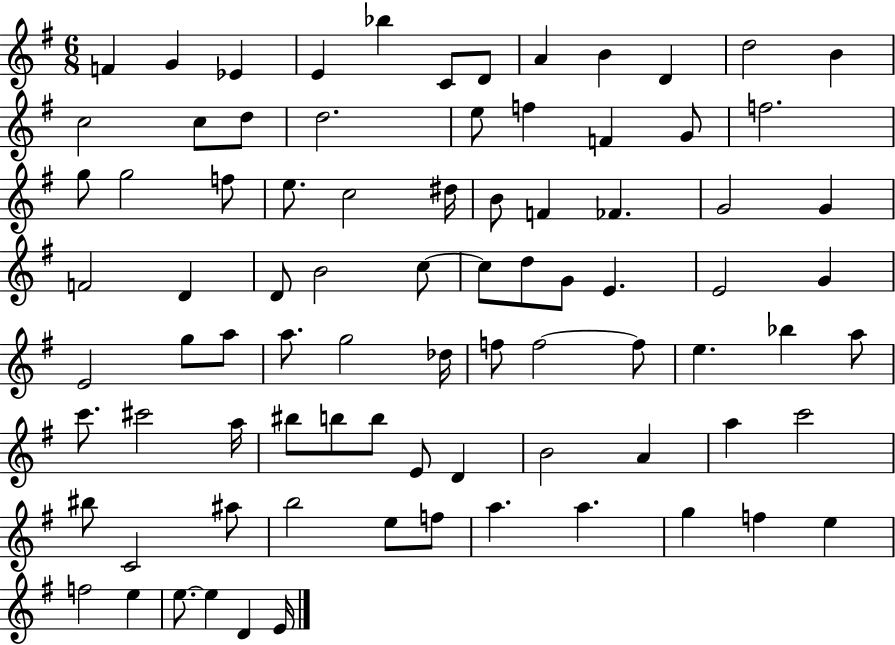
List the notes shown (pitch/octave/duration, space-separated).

F4/q G4/q Eb4/q E4/q Bb5/q C4/e D4/e A4/q B4/q D4/q D5/h B4/q C5/h C5/e D5/e D5/h. E5/e F5/q F4/q G4/e F5/h. G5/e G5/h F5/e E5/e. C5/h D#5/s B4/e F4/q Fb4/q. G4/h G4/q F4/h D4/q D4/e B4/h C5/e C5/e D5/e G4/e E4/q. E4/h G4/q E4/h G5/e A5/e A5/e. G5/h Db5/s F5/e F5/h F5/e E5/q. Bb5/q A5/e C6/e. C#6/h A5/s B#5/e B5/e B5/e E4/e D4/q B4/h A4/q A5/q C6/h B#5/e C4/h A#5/e B5/h E5/e F5/e A5/q. A5/q. G5/q F5/q E5/q F5/h E5/q E5/e. E5/q D4/q E4/s